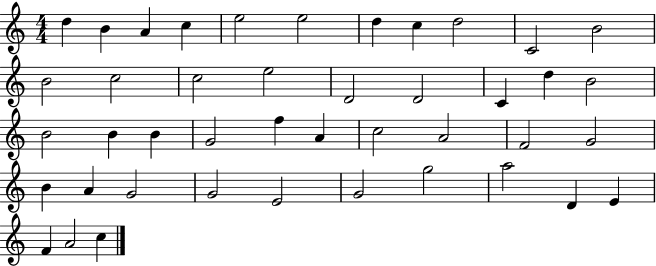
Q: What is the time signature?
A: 4/4